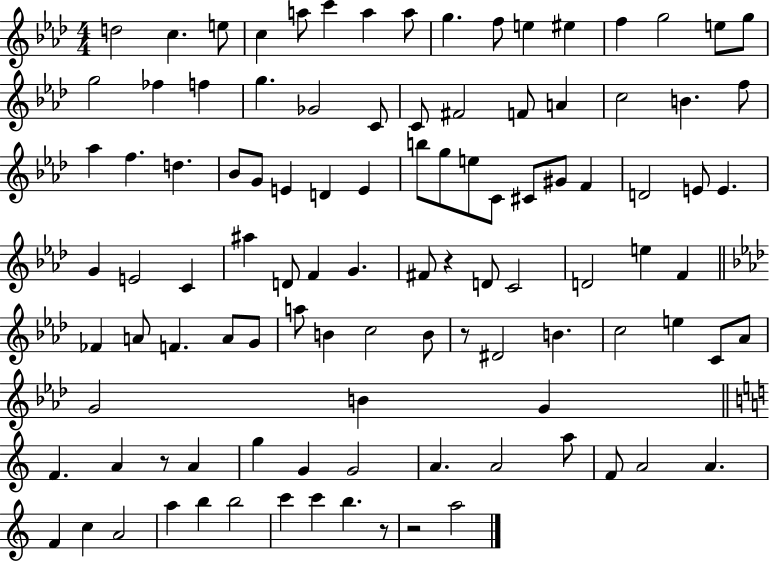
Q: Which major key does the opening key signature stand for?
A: Ab major